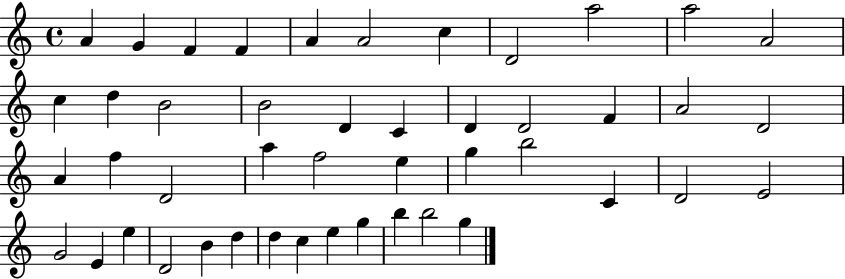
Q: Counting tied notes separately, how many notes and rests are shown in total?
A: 46